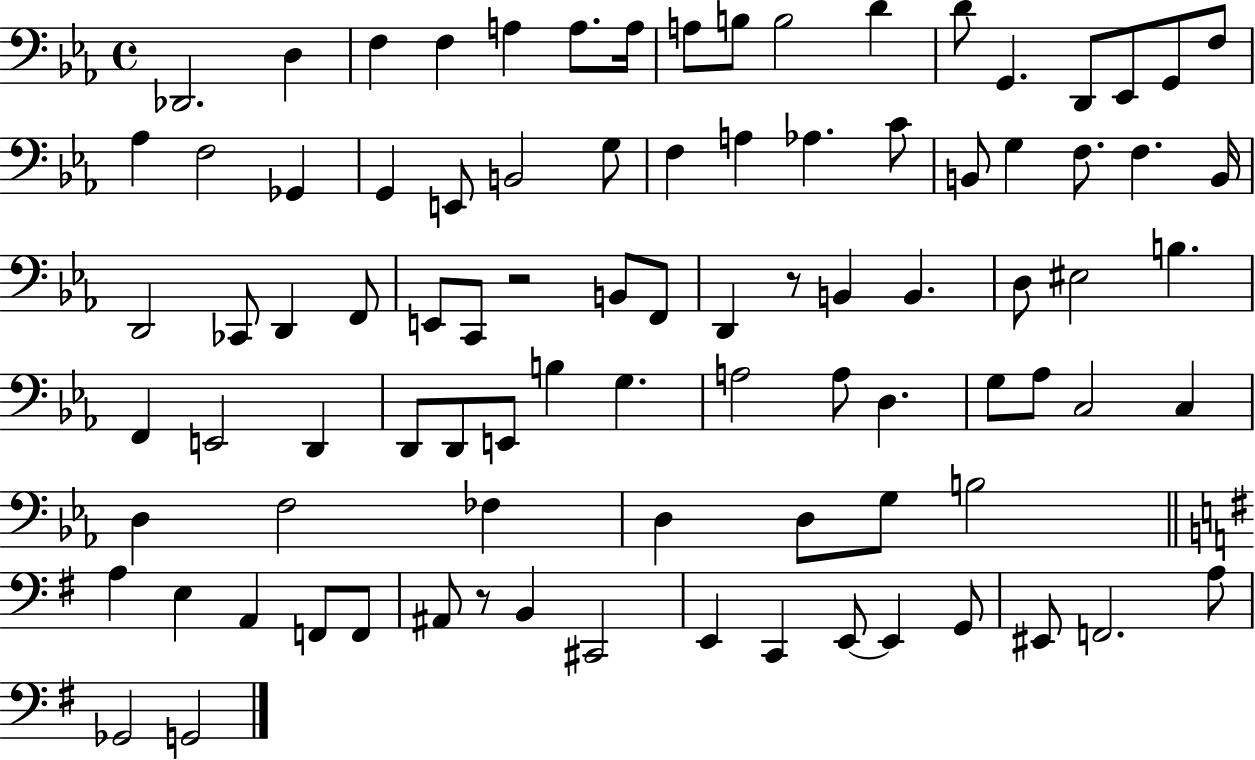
Db2/h. D3/q F3/q F3/q A3/q A3/e. A3/s A3/e B3/e B3/h D4/q D4/e G2/q. D2/e Eb2/e G2/e F3/e Ab3/q F3/h Gb2/q G2/q E2/e B2/h G3/e F3/q A3/q Ab3/q. C4/e B2/e G3/q F3/e. F3/q. B2/s D2/h Cb2/e D2/q F2/e E2/e C2/e R/h B2/e F2/e D2/q R/e B2/q B2/q. D3/e E#3/h B3/q. F2/q E2/h D2/q D2/e D2/e E2/e B3/q G3/q. A3/h A3/e D3/q. G3/e Ab3/e C3/h C3/q D3/q F3/h Fb3/q D3/q D3/e G3/e B3/h A3/q E3/q A2/q F2/e F2/e A#2/e R/e B2/q C#2/h E2/q C2/q E2/e E2/q G2/e E#2/e F2/h. A3/e Gb2/h G2/h